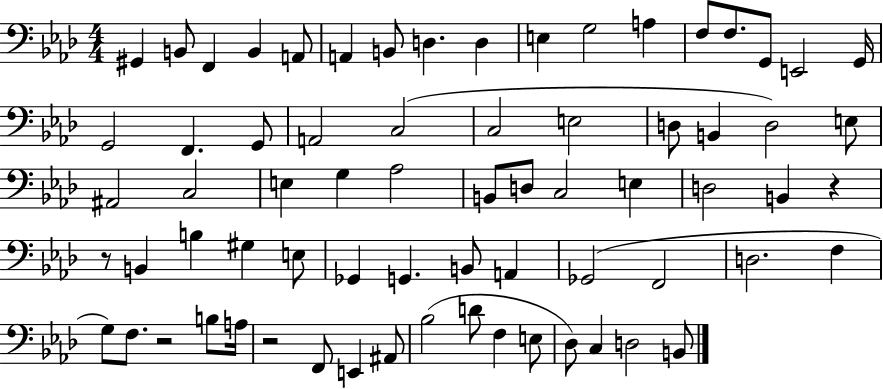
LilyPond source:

{
  \clef bass
  \numericTimeSignature
  \time 4/4
  \key aes \major
  gis,4 b,8 f,4 b,4 a,8 | a,4 b,8 d4. d4 | e4 g2 a4 | f8 f8. g,8 e,2 g,16 | \break g,2 f,4. g,8 | a,2 c2( | c2 e2 | d8 b,4 d2) e8 | \break ais,2 c2 | e4 g4 aes2 | b,8 d8 c2 e4 | d2 b,4 r4 | \break r8 b,4 b4 gis4 e8 | ges,4 g,4. b,8 a,4 | ges,2( f,2 | d2. f4 | \break g8) f8. r2 b8 a16 | r2 f,8 e,4 ais,8 | bes2( d'8 f4 e8 | des8) c4 d2 b,8 | \break \bar "|."
}